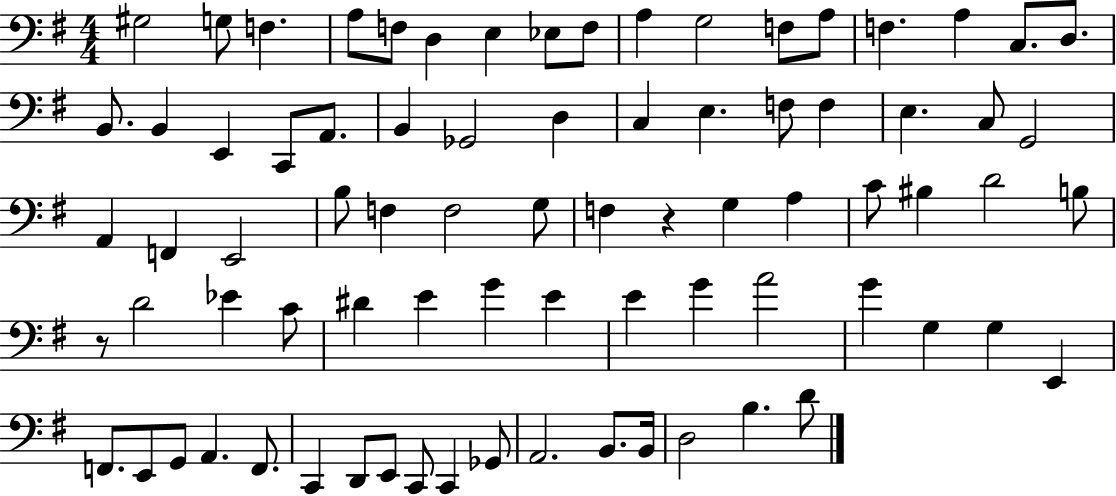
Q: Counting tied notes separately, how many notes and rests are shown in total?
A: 79